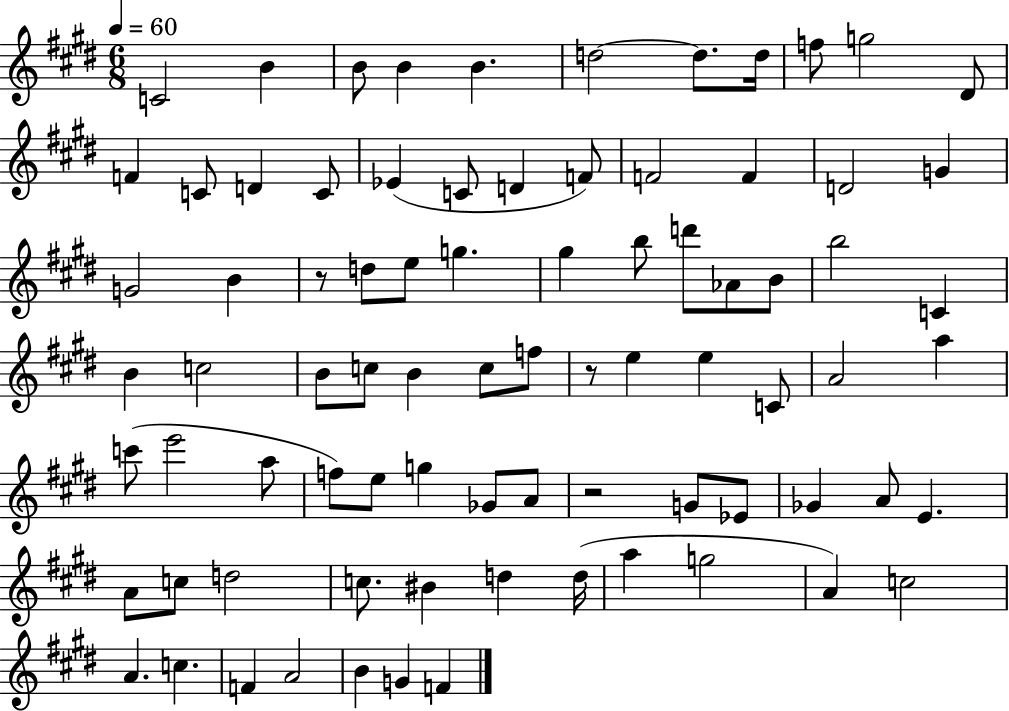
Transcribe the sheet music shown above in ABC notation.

X:1
T:
M:6/8
L:1/8
Q:1/4=60
K:E
=C4 B2 | B B2 B3 | =d4- =d3/2 =d/2 | =f =g4 D |
=F2 =C =D2 =C | (_E2 =C =D2 =F) | =F4 =F2 | =D4 =G2 |
=G4 B2 | z =d e =g3 | g2 b =d' _A B | b4 =C2 |
B2 =c4 | B =c B2 =c =f | z e2 e2 =C | A4 a2 |
(=c' e'4 a | =f) e =g2 _G A | z4 =G _E | _G2 A E3 |
A =c =d4 | =c3/2 ^B2 =d2 (=d/2 | a2 =g4 | A2) =c4 |
A3 =c3 | =F2 A4 | B2 =G2 =F2 |]